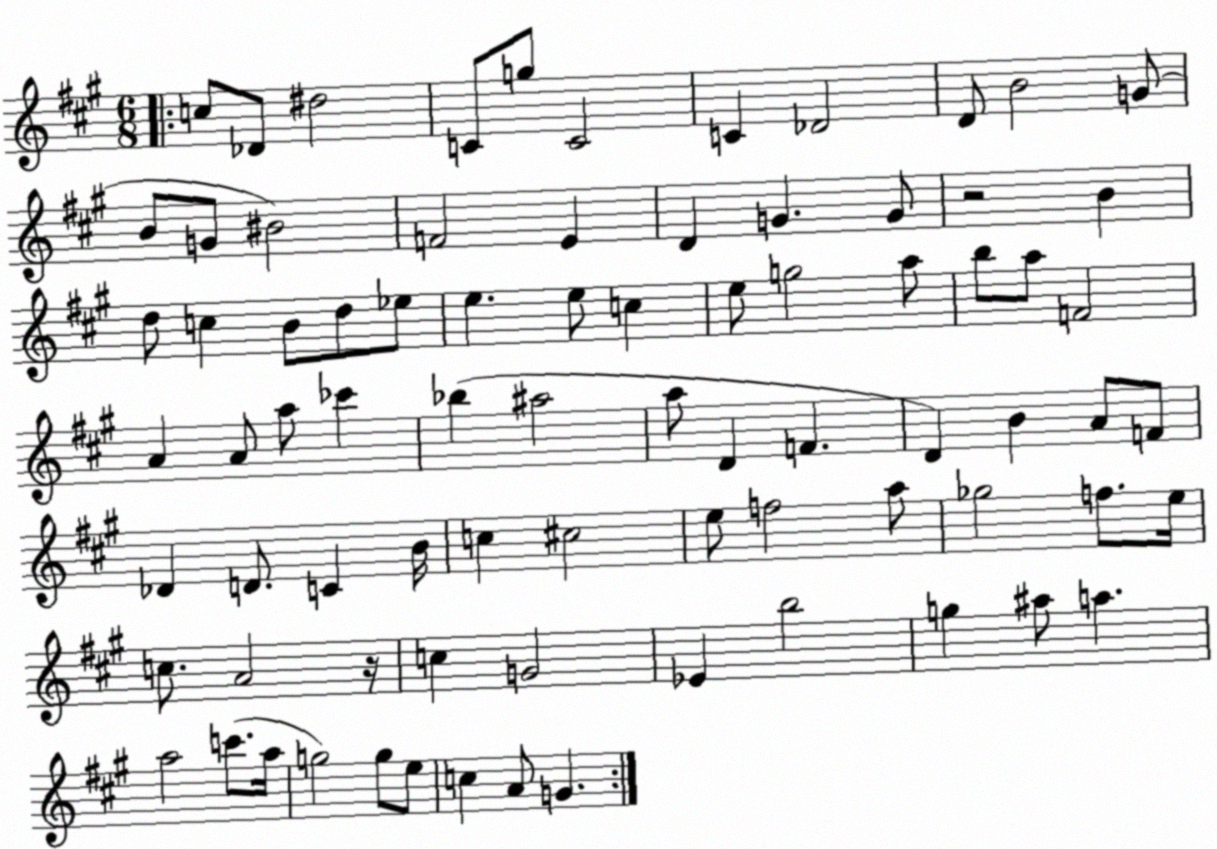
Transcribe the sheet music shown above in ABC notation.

X:1
T:
M:6/8
L:1/8
K:A
|: =c _D ^d4 | =C =g =C4 | =C2 _D4 | D B4 (=G |
B =G ^B4) | =F4 E2 | D2 =G3 =G | z4 B2 |
d =c2 B d _e | e3 e =c2 | e =g4 a | b a =F4 |
A2 A a _c'2 | (_b2 ^a4 | a D2 =F3 | D2) B2 A =F |
_D2 =D3/2 =C2 B/2 | =c2 ^c4 | e =f4 a | _g4 =f3/2 e/2 |
=c3/2 A4 z/2 | =c2 =G4 | _E2 b4 | =g2 ^a =a3 |
a4 (=c'3/2 a/2 | =g4) =g e | =c2 A =G3 :|